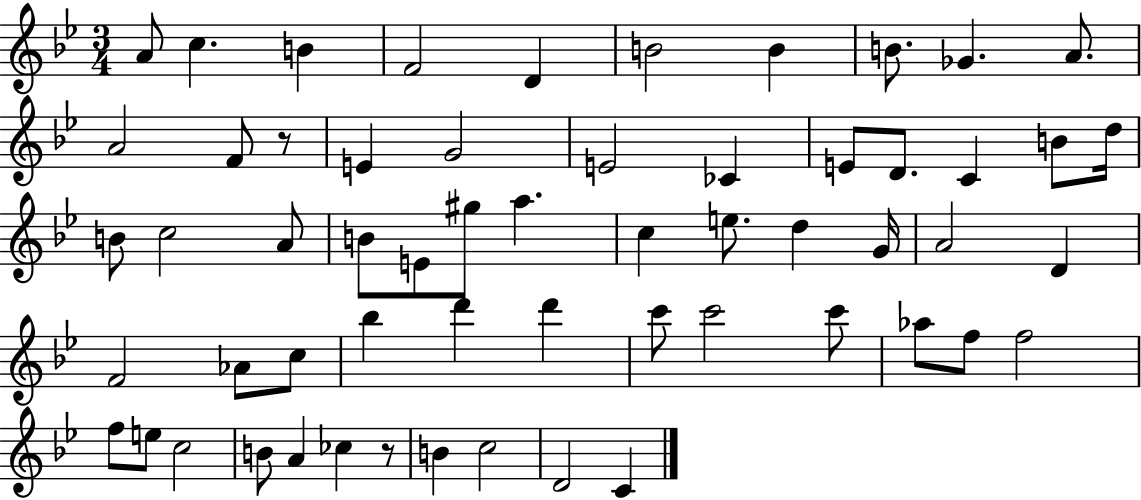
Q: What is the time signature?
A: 3/4